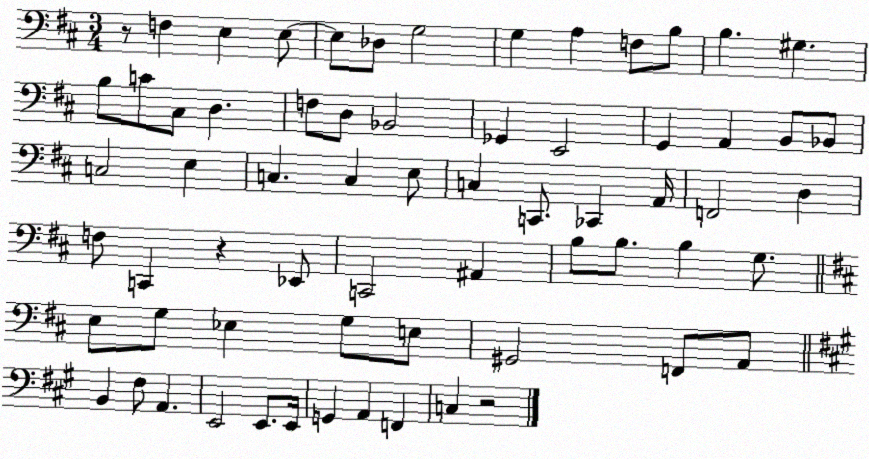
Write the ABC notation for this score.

X:1
T:
M:3/4
L:1/8
K:D clef=bass
z =F,2 E,2 E,- | E, _D, G,4 | G,2 A,2 =F, B, | B,3 ^G,3 |
B, =C ^C, D,3 | =F, D, _B,,4 | _G,,2 E,,4 | G,,2 A,,2 B,, _B,, |
=C,4 E,2 | =C,3 =C,2 E, | =C,2 =C,,3/2 _C,,2 A,,/2 | =F,,4 D,2 |
=F, =C,,2 z2 _E,, | =C,,4 ^A,,2 | B, B,3/2 B,2 G,3/2 ||
K:D clef=bass
E, G, _E,2 G, =E, | ^G,,4 =F,, A,, ||
K:A clef=bass
B,,2 F, A,,3 | E,,4 E,,3/2 E,,/2 | =G,,2 A,,2 =F,,2 | =C,2 z4 |]